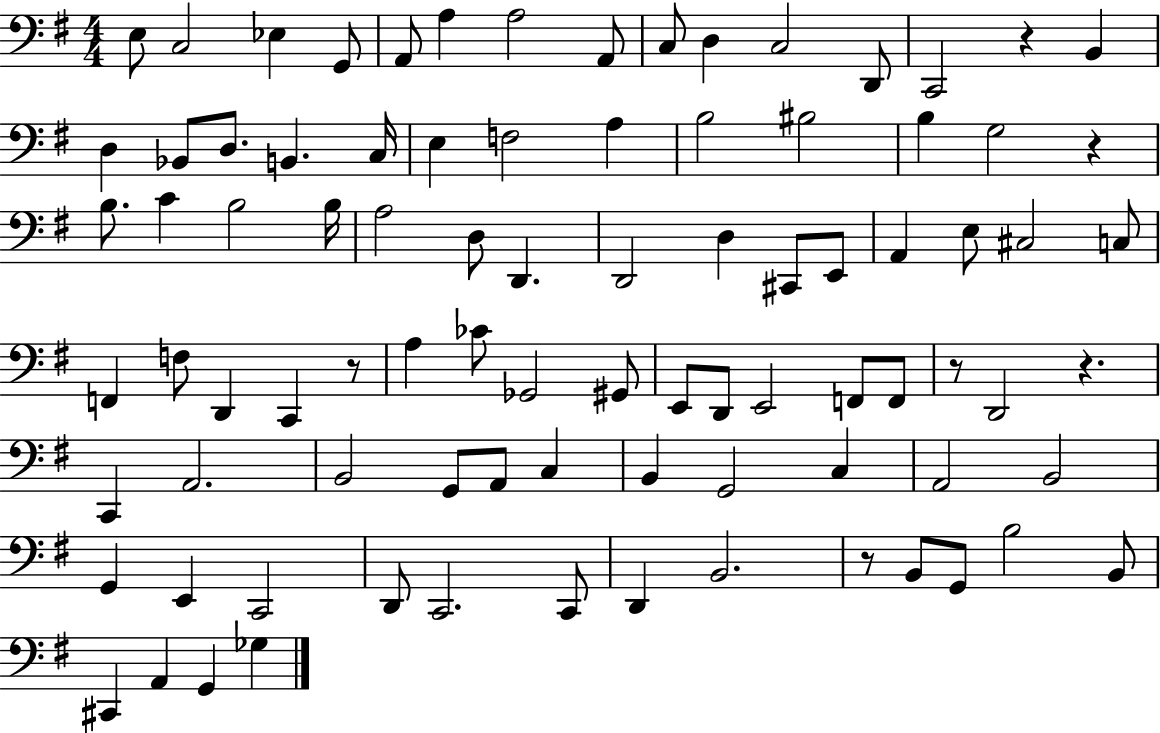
{
  \clef bass
  \numericTimeSignature
  \time 4/4
  \key g \major
  e8 c2 ees4 g,8 | a,8 a4 a2 a,8 | c8 d4 c2 d,8 | c,2 r4 b,4 | \break d4 bes,8 d8. b,4. c16 | e4 f2 a4 | b2 bis2 | b4 g2 r4 | \break b8. c'4 b2 b16 | a2 d8 d,4. | d,2 d4 cis,8 e,8 | a,4 e8 cis2 c8 | \break f,4 f8 d,4 c,4 r8 | a4 ces'8 ges,2 gis,8 | e,8 d,8 e,2 f,8 f,8 | r8 d,2 r4. | \break c,4 a,2. | b,2 g,8 a,8 c4 | b,4 g,2 c4 | a,2 b,2 | \break g,4 e,4 c,2 | d,8 c,2. c,8 | d,4 b,2. | r8 b,8 g,8 b2 b,8 | \break cis,4 a,4 g,4 ges4 | \bar "|."
}